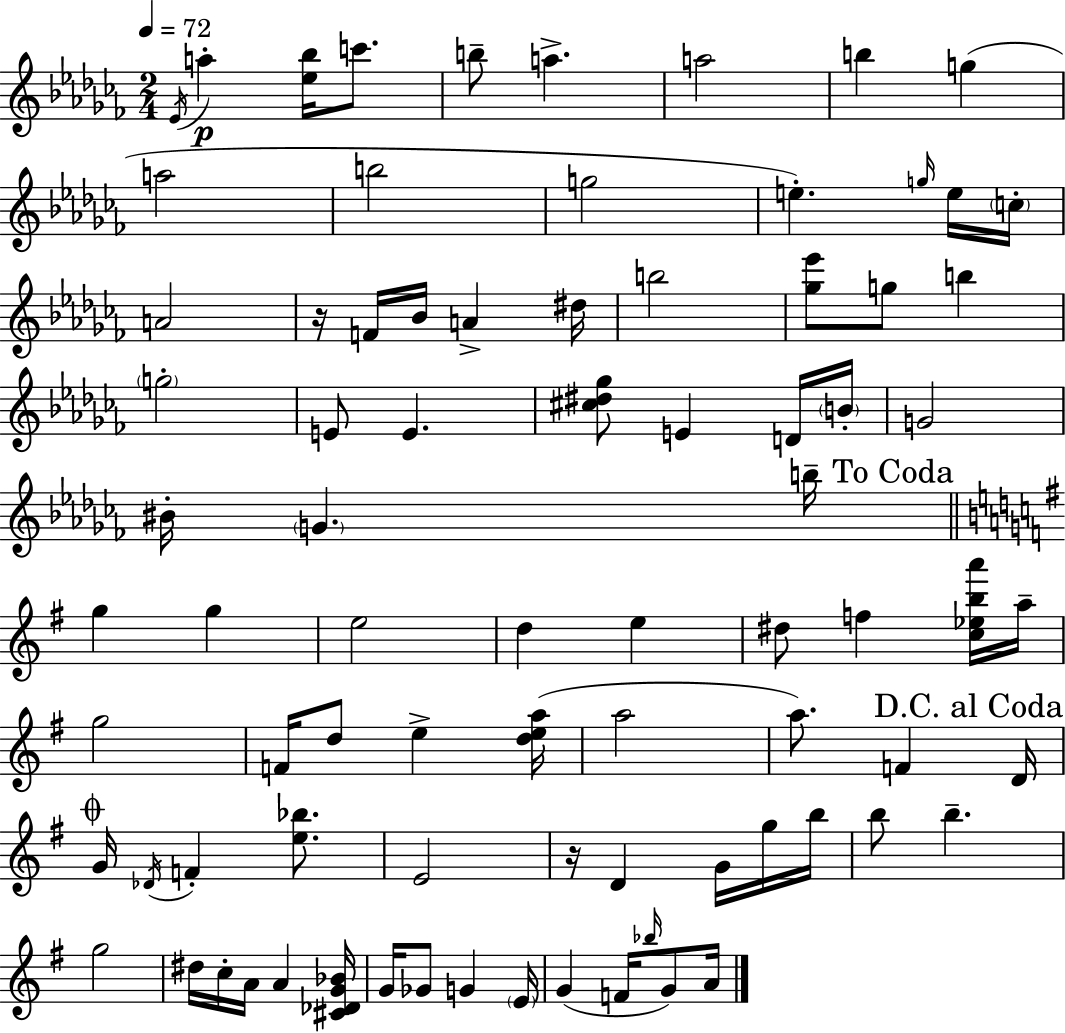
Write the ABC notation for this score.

X:1
T:
M:2/4
L:1/8
Q:1/4=72
K:Abm
{/E/2} !p!.=a2 [eb]/2 =c'3/2 | !tenuto!=b !accent!=a3 | =a4 | =b2 (=g2 |
=a4 | =b4 | =g4 | .=e3) {=g/2} =e/2 .=c/2 |
=A4 | z/2 =F/2 B/2 !accent!=A2 ^d/2 | =b4 | [ge'] =g =b2 |
.=g4 | =E =E3 | [^c^dg] =E2 =D/2 .=B/2 | =G4 |
.^B/2 =G3 !tenuto!=b/2 "^To Coda"||
K:G
g2 g2 | e4 | d2 e2 | ^d =f2 [c_eba']/2 !tenuto!a/2 |
g4 | =F/2 d !accent!e2 ([dea]/2 | a4 | a3/2) =F2 D/2 "^D.C. al Coda"|
!coda!G/2 {/_D/2} .=F2 [e_b]3/2 | E4 | z/2 D2 G/2 g/2 b/2 | b !tenuto!b3 |
g4 | ^d/2 .c/2 A/2 A2 [^C_DG_B]/2 | G/2 _G =G2 E/2 | (G2 =F/2 {_b/2} G) A/2 |]